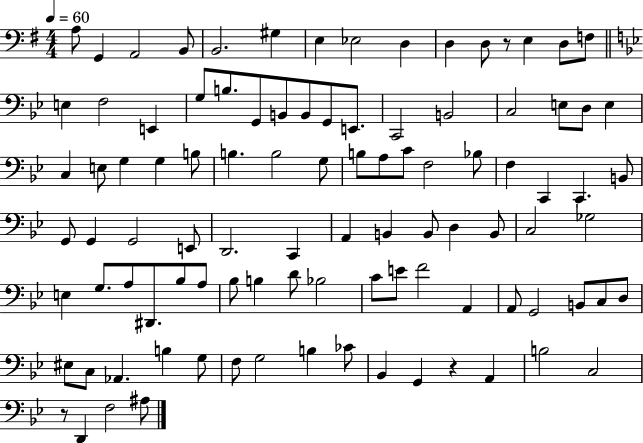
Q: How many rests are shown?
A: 3